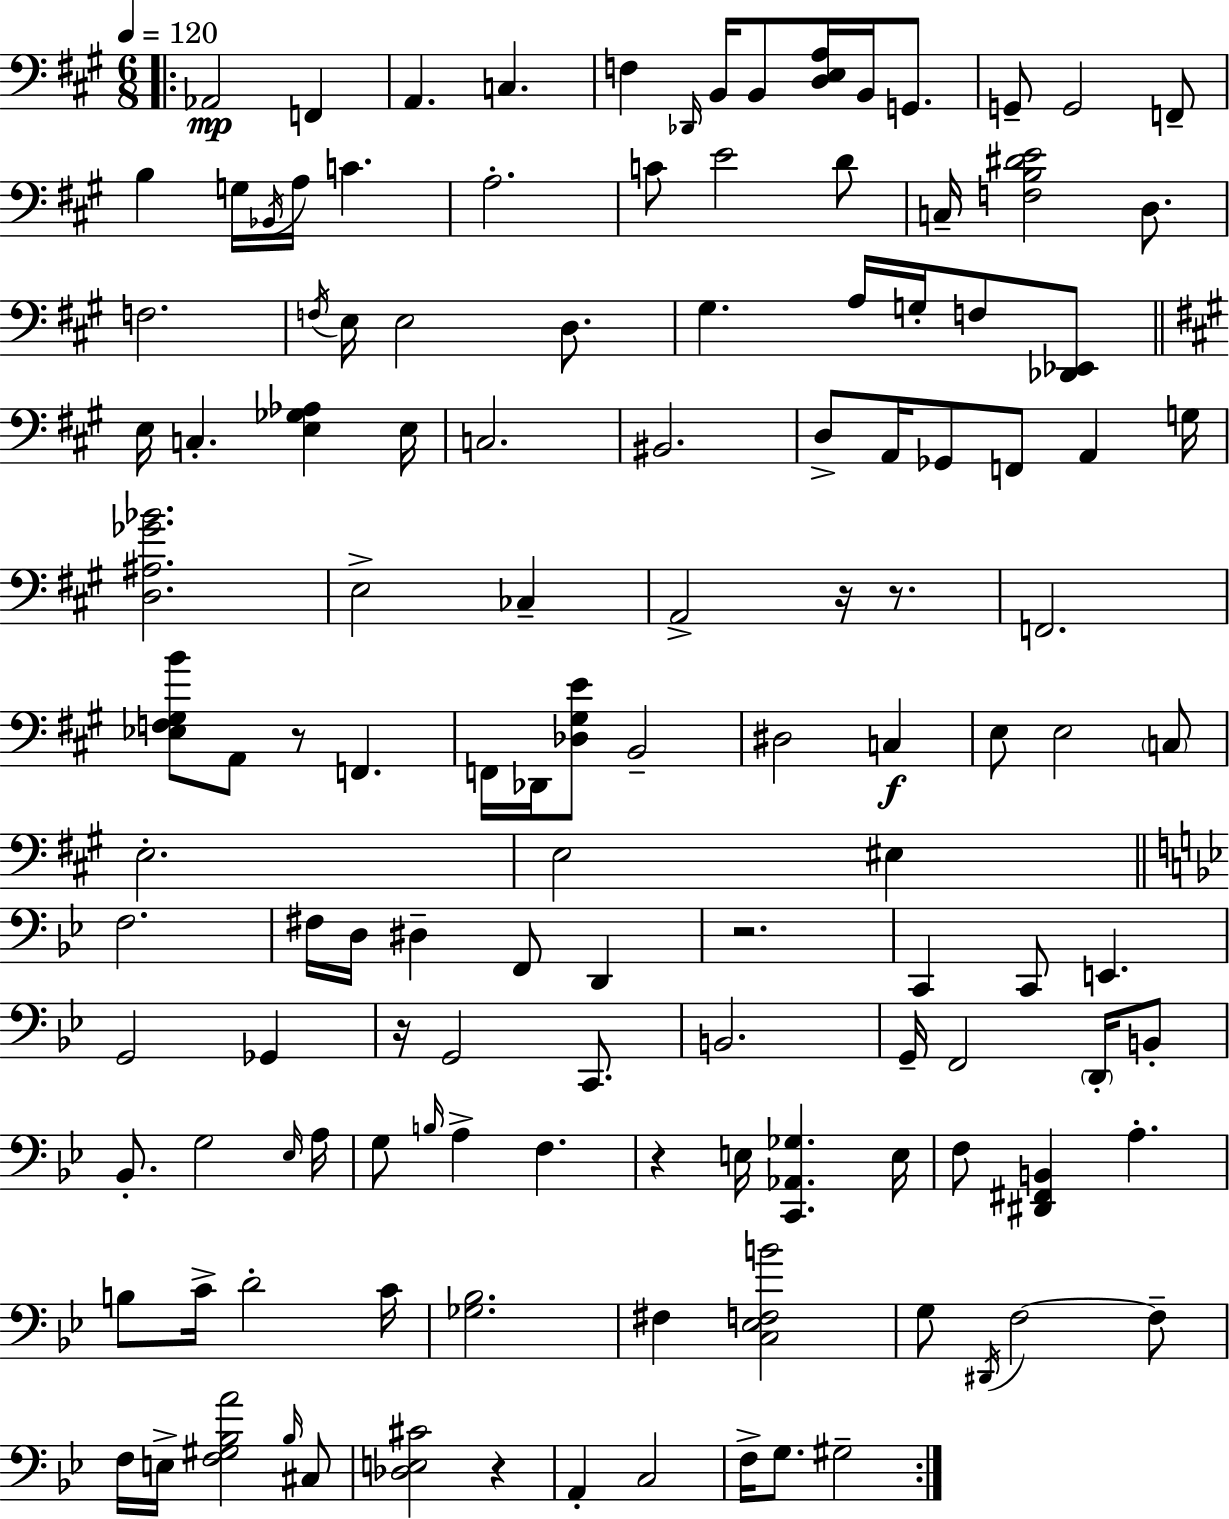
Ab2/h F2/q A2/q. C3/q. F3/q {Db2/s} B2/s B2/e [D3,E3,A3]/s B2/s G2/e. G2/e G2/h F2/e B3/q G3/s {Bb2/s} A3/s C4/q. A3/h. C4/e E4/h D4/e C3/s [F3,B3,D#4,E4]/h D3/e. F3/h. {F3/s} E3/s E3/h D3/e. G#3/q. A3/s G3/s F3/e [Db2,Eb2]/e E3/s C3/q. [E3,Gb3,Ab3]/q E3/s C3/h. B#2/h. D3/e A2/s Gb2/e F2/e A2/q G3/s [D3,A#3,Gb4,Bb4]/h. E3/h Cb3/q A2/h R/s R/e. F2/h. [Eb3,F3,G#3,B4]/e A2/e R/e F2/q. F2/s Db2/s [Db3,G#3,E4]/e B2/h D#3/h C3/q E3/e E3/h C3/e E3/h. E3/h E#3/q F3/h. F#3/s D3/s D#3/q F2/e D2/q R/h. C2/q C2/e E2/q. G2/h Gb2/q R/s G2/h C2/e. B2/h. G2/s F2/h D2/s B2/e Bb2/e. G3/h {Eb3/s} A3/s G3/e {B3/s} A3/q F3/q. R/q E3/s [C2,Ab2,Gb3]/q. E3/s F3/e [D#2,F#2,B2]/q A3/q. B3/e C4/s D4/h C4/s [Gb3,Bb3]/h. F#3/q [C3,Eb3,F3,B4]/h G3/e {D#2/s} F3/h F3/e F3/s E3/s [F3,G#3,Bb3,A4]/h {Bb3/s} C#3/e [Db3,E3,C#4]/h R/q A2/q C3/h F3/s G3/e. G#3/h